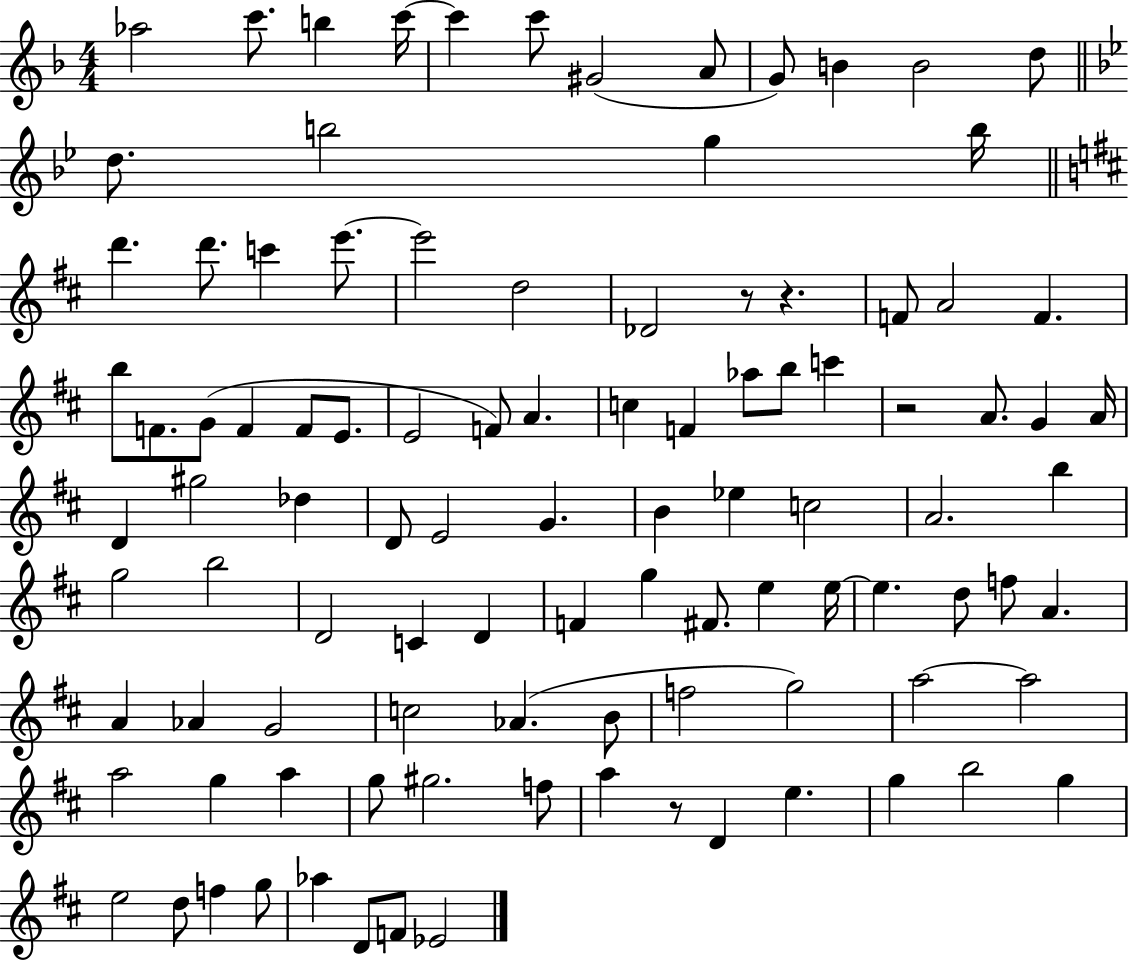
Ab5/h C6/e. B5/q C6/s C6/q C6/e G#4/h A4/e G4/e B4/q B4/h D5/e D5/e. B5/h G5/q B5/s D6/q. D6/e. C6/q E6/e. E6/h D5/h Db4/h R/e R/q. F4/e A4/h F4/q. B5/e F4/e. G4/e F4/q F4/e E4/e. E4/h F4/e A4/q. C5/q F4/q Ab5/e B5/e C6/q R/h A4/e. G4/q A4/s D4/q G#5/h Db5/q D4/e E4/h G4/q. B4/q Eb5/q C5/h A4/h. B5/q G5/h B5/h D4/h C4/q D4/q F4/q G5/q F#4/e. E5/q E5/s E5/q. D5/e F5/e A4/q. A4/q Ab4/q G4/h C5/h Ab4/q. B4/e F5/h G5/h A5/h A5/h A5/h G5/q A5/q G5/e G#5/h. F5/e A5/q R/e D4/q E5/q. G5/q B5/h G5/q E5/h D5/e F5/q G5/e Ab5/q D4/e F4/e Eb4/h